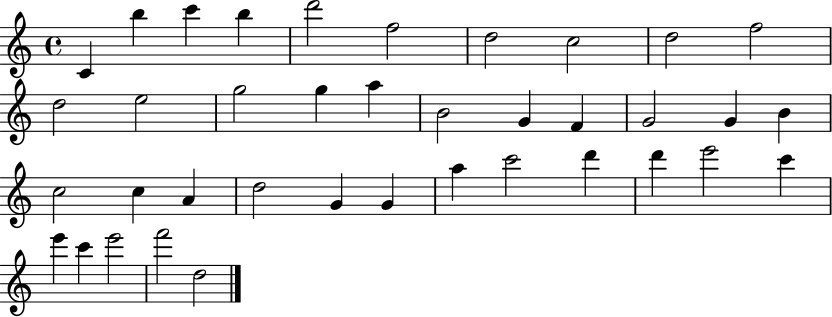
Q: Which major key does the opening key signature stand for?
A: C major